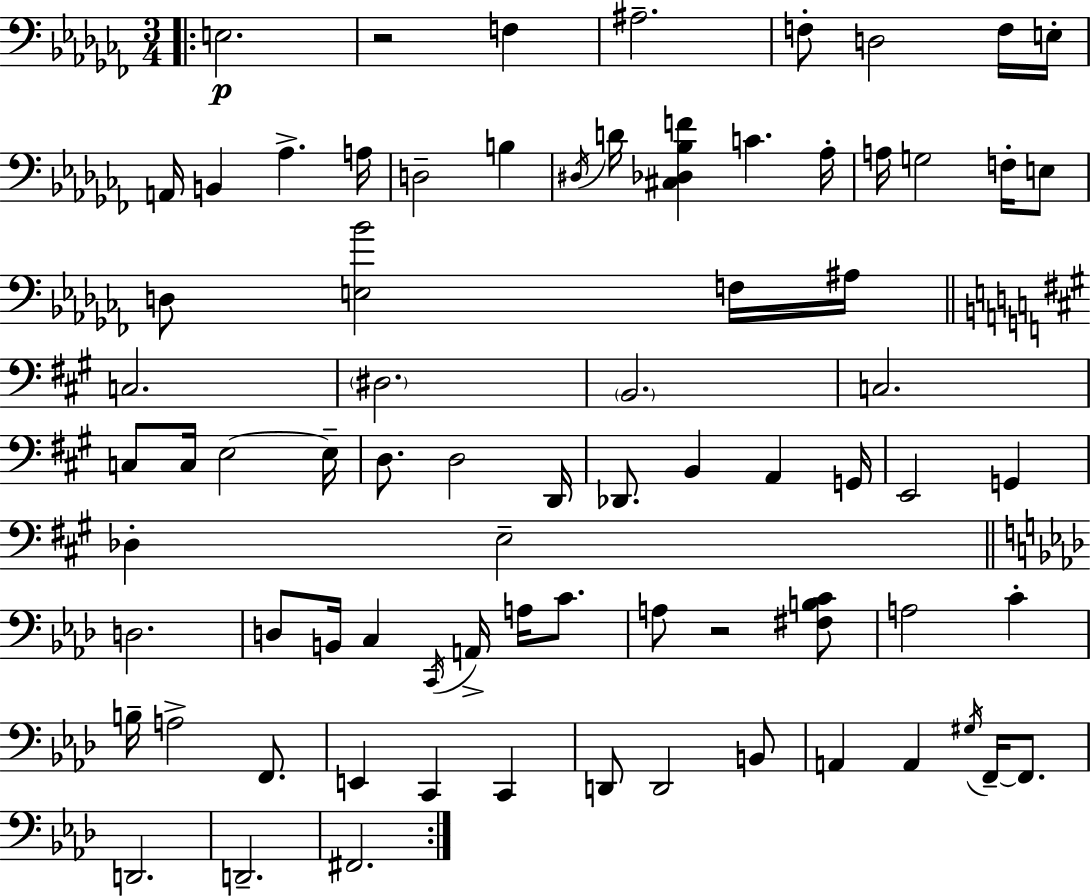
X:1
T:
M:3/4
L:1/8
K:Abm clef=bass
|: !p!=E,6 | z4 =F,2 | !tenuto!^A,6 | .=F, =D,4 =F,/2 .=E,/2 |
=A,,/2 =B,,2 !accent!_A,3 =A,/2 | !tenuto!=D,4 =B,2 | {/^D,/2} =D/2 [^C,_D,B,=F]2 =C3 .A,/2 | =A,/2 =G,4 .=F,/2 =E, |
=D, [=E,B]4 =F,/2 ^A,/2 ||
K:A clef=bass
=C,6 | ^D,6 | B,,6 | =C,6 |
=C, =C,/2 E,4- !tenuto!E,/2 | D,3/2 D,4 D,,/2 | _D,,3/2 B,,2 A,,2 =G,,/2 | E,,4 =G,,2 |
._D,2 !tenuto!E,4 ||
K:Ab clef=bass
=D,6 | =D, =B,,/2 C,2 {/C,,/2} !accent!=A,,/2 =A,/2 C3/2 | =A, z4 [^F,=B,C] | =A,4 .C2 |
!tenuto!=B,/2 !accent!=A,4 F,,3/2 | =E,,2 C,,2 C,,2 | =D,, =D,,4 =B,, | =A,,2 =A,,2 {/^G,/2} !tenuto!F,,/2- F,,3/2 |
=D,,6 | !tenuto!=D,,6 | ^F,,6 :|